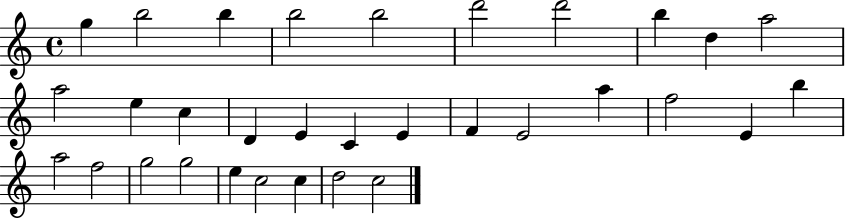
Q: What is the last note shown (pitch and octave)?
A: C5